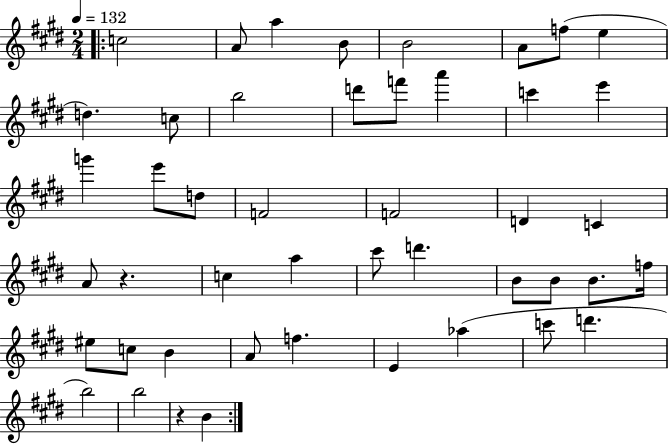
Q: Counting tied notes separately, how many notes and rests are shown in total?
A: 46